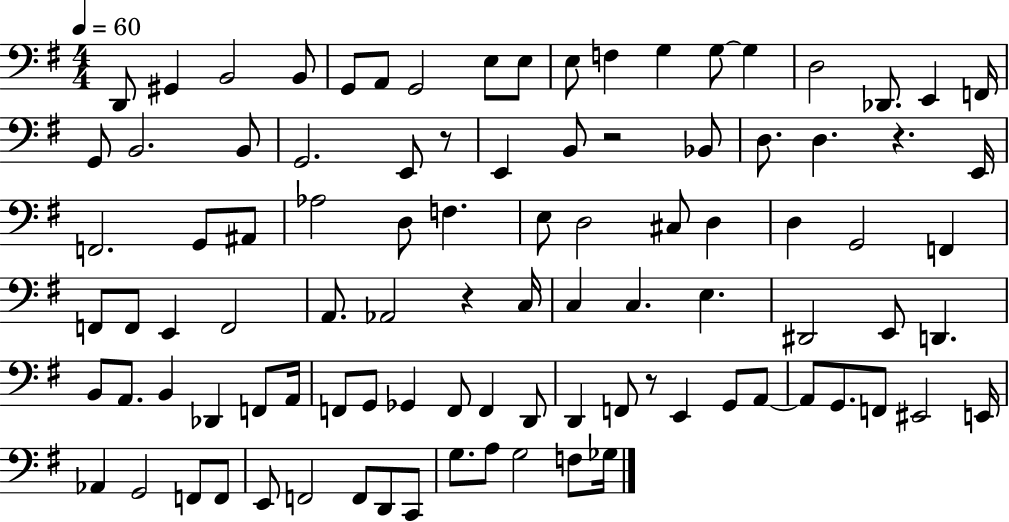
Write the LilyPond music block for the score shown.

{
  \clef bass
  \numericTimeSignature
  \time 4/4
  \key g \major
  \tempo 4 = 60
  d,8 gis,4 b,2 b,8 | g,8 a,8 g,2 e8 e8 | e8 f4 g4 g8~ g4 | d2 des,8. e,4 f,16 | \break g,8 b,2. b,8 | g,2. e,8 r8 | e,4 b,8 r2 bes,8 | d8. d4. r4. e,16 | \break f,2. g,8 ais,8 | aes2 d8 f4. | e8 d2 cis8 d4 | d4 g,2 f,4 | \break f,8 f,8 e,4 f,2 | a,8. aes,2 r4 c16 | c4 c4. e4. | dis,2 e,8 d,4. | \break b,8 a,8. b,4 des,4 f,8 a,16 | f,8 g,8 ges,4 f,8 f,4 d,8 | d,4 f,8 r8 e,4 g,8 a,8~ | a,8 g,8. f,8 eis,2 e,16 | \break aes,4 g,2 f,8 f,8 | e,8 f,2 f,8 d,8 c,8 | g8. a8 g2 f8 ges16 | \bar "|."
}